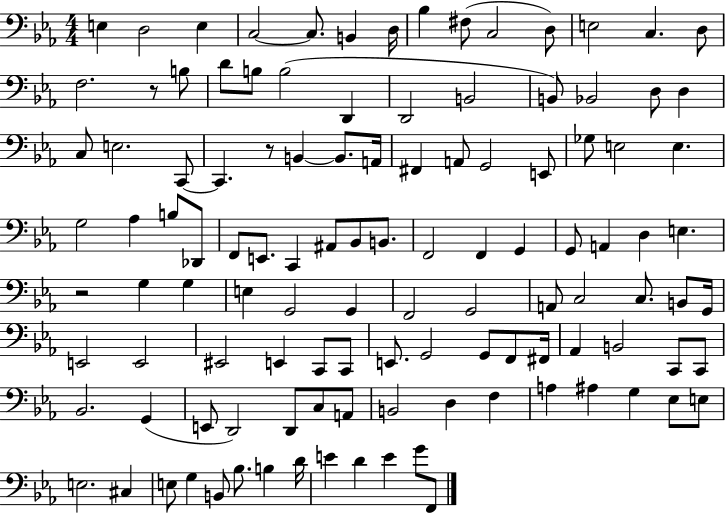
X:1
T:
M:4/4
L:1/8
K:Eb clef=bass
=E,2 D,4 =E,2 | C,4- C,3/2 =B,,2 D,/2 | B,2 (^F, C,4 D,) | =E,4 C,3 D, |
F,6 z =B, | D =B, (=B,4 D,,2 | D,,4 =B,,4 | =B,,) _B,,4 D, D,2 |
C, =E,6 C,,- | C,,3 z =B,,2- =B,,3/2 =A,,/2 | ^F,,2 =A,, G,,4 =E,, | _G, =E,4 =E,3 |
G,4 A,2 =B, _D,, | F,, =E,,3/2 C,,2 ^A,, B,, =B,,3/2 | F,,4 F,,2 G,,2 | G,, =A,,2 D,2 =E,3 |
z4 G,2 G,2 | =E,2 G,,4 G,,2 | F,,4 G,,4 | =A,, C,4 C,3/2 =B,, G,,/2 |
=E,,4 =E,,4 | ^E,,4 =E,,2 C,, C,, | =E,,3/2 G,,4 G,, F,, ^F,,/2 | A,,2 =B,,4 C,, C,, |
B,,6 (G,,2 | =E,, D,,4) D,, C, =A,, | =B,,4 D,2 F,2 | =A,2 ^A,2 G,2 E, =E, |
=E,6 ^C,2 | =E, G,2 =B,, _B,3/2 =B,2 D/2 | =E2 D2 =E2 G F,, |]